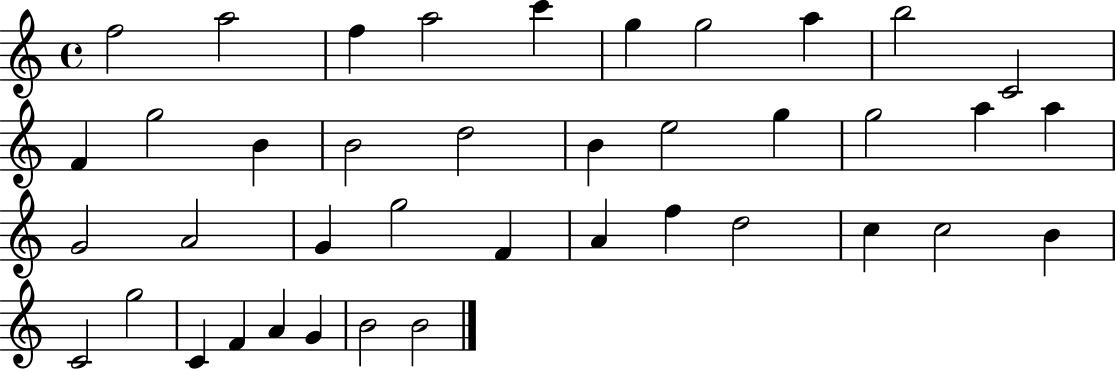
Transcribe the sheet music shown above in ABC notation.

X:1
T:
M:C
L:1/8
K:C
f4 a4 | f2 a4 c'2 | g2 g4 a2 | b4 C4 |
F2 g4 B2 | B4 d4 | B2 e4 g2 | g4 a2 a2 |
G4 A4 | G2 g4 F2 | A2 f2 d4 | c2 c4 B2 |
C4 g4 | C2 F2 A2 G2 | B4 B4 |]